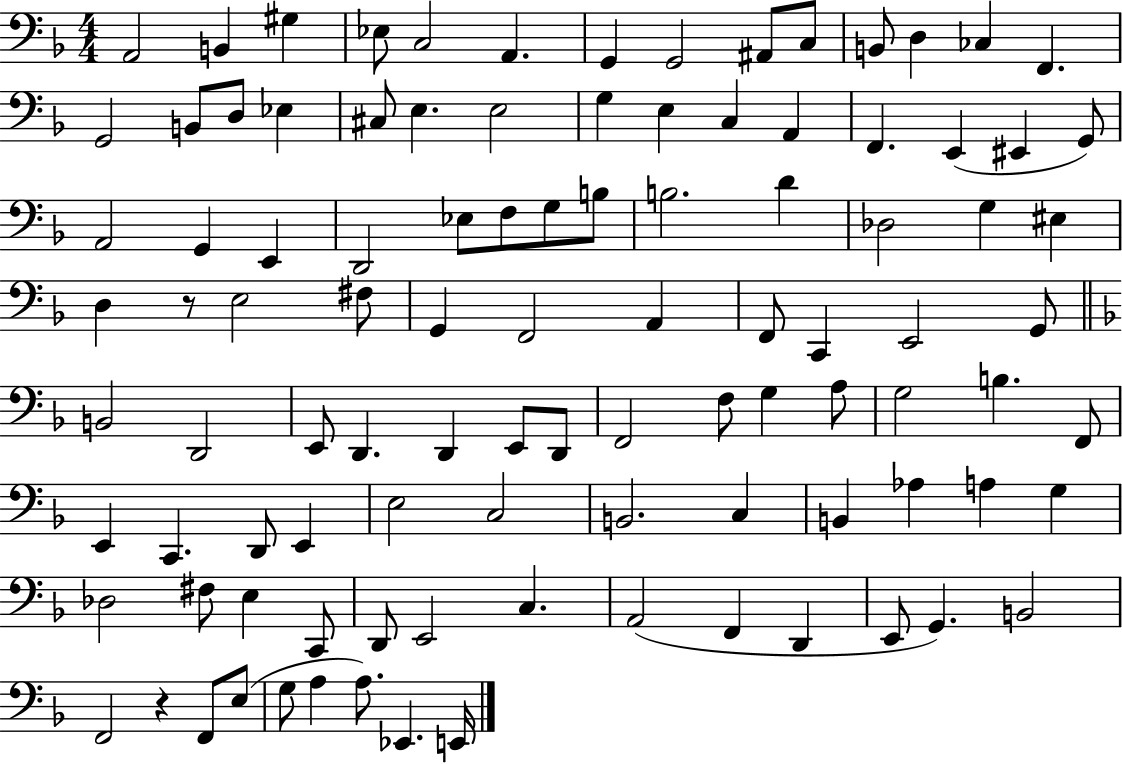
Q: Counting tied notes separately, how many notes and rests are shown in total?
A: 101